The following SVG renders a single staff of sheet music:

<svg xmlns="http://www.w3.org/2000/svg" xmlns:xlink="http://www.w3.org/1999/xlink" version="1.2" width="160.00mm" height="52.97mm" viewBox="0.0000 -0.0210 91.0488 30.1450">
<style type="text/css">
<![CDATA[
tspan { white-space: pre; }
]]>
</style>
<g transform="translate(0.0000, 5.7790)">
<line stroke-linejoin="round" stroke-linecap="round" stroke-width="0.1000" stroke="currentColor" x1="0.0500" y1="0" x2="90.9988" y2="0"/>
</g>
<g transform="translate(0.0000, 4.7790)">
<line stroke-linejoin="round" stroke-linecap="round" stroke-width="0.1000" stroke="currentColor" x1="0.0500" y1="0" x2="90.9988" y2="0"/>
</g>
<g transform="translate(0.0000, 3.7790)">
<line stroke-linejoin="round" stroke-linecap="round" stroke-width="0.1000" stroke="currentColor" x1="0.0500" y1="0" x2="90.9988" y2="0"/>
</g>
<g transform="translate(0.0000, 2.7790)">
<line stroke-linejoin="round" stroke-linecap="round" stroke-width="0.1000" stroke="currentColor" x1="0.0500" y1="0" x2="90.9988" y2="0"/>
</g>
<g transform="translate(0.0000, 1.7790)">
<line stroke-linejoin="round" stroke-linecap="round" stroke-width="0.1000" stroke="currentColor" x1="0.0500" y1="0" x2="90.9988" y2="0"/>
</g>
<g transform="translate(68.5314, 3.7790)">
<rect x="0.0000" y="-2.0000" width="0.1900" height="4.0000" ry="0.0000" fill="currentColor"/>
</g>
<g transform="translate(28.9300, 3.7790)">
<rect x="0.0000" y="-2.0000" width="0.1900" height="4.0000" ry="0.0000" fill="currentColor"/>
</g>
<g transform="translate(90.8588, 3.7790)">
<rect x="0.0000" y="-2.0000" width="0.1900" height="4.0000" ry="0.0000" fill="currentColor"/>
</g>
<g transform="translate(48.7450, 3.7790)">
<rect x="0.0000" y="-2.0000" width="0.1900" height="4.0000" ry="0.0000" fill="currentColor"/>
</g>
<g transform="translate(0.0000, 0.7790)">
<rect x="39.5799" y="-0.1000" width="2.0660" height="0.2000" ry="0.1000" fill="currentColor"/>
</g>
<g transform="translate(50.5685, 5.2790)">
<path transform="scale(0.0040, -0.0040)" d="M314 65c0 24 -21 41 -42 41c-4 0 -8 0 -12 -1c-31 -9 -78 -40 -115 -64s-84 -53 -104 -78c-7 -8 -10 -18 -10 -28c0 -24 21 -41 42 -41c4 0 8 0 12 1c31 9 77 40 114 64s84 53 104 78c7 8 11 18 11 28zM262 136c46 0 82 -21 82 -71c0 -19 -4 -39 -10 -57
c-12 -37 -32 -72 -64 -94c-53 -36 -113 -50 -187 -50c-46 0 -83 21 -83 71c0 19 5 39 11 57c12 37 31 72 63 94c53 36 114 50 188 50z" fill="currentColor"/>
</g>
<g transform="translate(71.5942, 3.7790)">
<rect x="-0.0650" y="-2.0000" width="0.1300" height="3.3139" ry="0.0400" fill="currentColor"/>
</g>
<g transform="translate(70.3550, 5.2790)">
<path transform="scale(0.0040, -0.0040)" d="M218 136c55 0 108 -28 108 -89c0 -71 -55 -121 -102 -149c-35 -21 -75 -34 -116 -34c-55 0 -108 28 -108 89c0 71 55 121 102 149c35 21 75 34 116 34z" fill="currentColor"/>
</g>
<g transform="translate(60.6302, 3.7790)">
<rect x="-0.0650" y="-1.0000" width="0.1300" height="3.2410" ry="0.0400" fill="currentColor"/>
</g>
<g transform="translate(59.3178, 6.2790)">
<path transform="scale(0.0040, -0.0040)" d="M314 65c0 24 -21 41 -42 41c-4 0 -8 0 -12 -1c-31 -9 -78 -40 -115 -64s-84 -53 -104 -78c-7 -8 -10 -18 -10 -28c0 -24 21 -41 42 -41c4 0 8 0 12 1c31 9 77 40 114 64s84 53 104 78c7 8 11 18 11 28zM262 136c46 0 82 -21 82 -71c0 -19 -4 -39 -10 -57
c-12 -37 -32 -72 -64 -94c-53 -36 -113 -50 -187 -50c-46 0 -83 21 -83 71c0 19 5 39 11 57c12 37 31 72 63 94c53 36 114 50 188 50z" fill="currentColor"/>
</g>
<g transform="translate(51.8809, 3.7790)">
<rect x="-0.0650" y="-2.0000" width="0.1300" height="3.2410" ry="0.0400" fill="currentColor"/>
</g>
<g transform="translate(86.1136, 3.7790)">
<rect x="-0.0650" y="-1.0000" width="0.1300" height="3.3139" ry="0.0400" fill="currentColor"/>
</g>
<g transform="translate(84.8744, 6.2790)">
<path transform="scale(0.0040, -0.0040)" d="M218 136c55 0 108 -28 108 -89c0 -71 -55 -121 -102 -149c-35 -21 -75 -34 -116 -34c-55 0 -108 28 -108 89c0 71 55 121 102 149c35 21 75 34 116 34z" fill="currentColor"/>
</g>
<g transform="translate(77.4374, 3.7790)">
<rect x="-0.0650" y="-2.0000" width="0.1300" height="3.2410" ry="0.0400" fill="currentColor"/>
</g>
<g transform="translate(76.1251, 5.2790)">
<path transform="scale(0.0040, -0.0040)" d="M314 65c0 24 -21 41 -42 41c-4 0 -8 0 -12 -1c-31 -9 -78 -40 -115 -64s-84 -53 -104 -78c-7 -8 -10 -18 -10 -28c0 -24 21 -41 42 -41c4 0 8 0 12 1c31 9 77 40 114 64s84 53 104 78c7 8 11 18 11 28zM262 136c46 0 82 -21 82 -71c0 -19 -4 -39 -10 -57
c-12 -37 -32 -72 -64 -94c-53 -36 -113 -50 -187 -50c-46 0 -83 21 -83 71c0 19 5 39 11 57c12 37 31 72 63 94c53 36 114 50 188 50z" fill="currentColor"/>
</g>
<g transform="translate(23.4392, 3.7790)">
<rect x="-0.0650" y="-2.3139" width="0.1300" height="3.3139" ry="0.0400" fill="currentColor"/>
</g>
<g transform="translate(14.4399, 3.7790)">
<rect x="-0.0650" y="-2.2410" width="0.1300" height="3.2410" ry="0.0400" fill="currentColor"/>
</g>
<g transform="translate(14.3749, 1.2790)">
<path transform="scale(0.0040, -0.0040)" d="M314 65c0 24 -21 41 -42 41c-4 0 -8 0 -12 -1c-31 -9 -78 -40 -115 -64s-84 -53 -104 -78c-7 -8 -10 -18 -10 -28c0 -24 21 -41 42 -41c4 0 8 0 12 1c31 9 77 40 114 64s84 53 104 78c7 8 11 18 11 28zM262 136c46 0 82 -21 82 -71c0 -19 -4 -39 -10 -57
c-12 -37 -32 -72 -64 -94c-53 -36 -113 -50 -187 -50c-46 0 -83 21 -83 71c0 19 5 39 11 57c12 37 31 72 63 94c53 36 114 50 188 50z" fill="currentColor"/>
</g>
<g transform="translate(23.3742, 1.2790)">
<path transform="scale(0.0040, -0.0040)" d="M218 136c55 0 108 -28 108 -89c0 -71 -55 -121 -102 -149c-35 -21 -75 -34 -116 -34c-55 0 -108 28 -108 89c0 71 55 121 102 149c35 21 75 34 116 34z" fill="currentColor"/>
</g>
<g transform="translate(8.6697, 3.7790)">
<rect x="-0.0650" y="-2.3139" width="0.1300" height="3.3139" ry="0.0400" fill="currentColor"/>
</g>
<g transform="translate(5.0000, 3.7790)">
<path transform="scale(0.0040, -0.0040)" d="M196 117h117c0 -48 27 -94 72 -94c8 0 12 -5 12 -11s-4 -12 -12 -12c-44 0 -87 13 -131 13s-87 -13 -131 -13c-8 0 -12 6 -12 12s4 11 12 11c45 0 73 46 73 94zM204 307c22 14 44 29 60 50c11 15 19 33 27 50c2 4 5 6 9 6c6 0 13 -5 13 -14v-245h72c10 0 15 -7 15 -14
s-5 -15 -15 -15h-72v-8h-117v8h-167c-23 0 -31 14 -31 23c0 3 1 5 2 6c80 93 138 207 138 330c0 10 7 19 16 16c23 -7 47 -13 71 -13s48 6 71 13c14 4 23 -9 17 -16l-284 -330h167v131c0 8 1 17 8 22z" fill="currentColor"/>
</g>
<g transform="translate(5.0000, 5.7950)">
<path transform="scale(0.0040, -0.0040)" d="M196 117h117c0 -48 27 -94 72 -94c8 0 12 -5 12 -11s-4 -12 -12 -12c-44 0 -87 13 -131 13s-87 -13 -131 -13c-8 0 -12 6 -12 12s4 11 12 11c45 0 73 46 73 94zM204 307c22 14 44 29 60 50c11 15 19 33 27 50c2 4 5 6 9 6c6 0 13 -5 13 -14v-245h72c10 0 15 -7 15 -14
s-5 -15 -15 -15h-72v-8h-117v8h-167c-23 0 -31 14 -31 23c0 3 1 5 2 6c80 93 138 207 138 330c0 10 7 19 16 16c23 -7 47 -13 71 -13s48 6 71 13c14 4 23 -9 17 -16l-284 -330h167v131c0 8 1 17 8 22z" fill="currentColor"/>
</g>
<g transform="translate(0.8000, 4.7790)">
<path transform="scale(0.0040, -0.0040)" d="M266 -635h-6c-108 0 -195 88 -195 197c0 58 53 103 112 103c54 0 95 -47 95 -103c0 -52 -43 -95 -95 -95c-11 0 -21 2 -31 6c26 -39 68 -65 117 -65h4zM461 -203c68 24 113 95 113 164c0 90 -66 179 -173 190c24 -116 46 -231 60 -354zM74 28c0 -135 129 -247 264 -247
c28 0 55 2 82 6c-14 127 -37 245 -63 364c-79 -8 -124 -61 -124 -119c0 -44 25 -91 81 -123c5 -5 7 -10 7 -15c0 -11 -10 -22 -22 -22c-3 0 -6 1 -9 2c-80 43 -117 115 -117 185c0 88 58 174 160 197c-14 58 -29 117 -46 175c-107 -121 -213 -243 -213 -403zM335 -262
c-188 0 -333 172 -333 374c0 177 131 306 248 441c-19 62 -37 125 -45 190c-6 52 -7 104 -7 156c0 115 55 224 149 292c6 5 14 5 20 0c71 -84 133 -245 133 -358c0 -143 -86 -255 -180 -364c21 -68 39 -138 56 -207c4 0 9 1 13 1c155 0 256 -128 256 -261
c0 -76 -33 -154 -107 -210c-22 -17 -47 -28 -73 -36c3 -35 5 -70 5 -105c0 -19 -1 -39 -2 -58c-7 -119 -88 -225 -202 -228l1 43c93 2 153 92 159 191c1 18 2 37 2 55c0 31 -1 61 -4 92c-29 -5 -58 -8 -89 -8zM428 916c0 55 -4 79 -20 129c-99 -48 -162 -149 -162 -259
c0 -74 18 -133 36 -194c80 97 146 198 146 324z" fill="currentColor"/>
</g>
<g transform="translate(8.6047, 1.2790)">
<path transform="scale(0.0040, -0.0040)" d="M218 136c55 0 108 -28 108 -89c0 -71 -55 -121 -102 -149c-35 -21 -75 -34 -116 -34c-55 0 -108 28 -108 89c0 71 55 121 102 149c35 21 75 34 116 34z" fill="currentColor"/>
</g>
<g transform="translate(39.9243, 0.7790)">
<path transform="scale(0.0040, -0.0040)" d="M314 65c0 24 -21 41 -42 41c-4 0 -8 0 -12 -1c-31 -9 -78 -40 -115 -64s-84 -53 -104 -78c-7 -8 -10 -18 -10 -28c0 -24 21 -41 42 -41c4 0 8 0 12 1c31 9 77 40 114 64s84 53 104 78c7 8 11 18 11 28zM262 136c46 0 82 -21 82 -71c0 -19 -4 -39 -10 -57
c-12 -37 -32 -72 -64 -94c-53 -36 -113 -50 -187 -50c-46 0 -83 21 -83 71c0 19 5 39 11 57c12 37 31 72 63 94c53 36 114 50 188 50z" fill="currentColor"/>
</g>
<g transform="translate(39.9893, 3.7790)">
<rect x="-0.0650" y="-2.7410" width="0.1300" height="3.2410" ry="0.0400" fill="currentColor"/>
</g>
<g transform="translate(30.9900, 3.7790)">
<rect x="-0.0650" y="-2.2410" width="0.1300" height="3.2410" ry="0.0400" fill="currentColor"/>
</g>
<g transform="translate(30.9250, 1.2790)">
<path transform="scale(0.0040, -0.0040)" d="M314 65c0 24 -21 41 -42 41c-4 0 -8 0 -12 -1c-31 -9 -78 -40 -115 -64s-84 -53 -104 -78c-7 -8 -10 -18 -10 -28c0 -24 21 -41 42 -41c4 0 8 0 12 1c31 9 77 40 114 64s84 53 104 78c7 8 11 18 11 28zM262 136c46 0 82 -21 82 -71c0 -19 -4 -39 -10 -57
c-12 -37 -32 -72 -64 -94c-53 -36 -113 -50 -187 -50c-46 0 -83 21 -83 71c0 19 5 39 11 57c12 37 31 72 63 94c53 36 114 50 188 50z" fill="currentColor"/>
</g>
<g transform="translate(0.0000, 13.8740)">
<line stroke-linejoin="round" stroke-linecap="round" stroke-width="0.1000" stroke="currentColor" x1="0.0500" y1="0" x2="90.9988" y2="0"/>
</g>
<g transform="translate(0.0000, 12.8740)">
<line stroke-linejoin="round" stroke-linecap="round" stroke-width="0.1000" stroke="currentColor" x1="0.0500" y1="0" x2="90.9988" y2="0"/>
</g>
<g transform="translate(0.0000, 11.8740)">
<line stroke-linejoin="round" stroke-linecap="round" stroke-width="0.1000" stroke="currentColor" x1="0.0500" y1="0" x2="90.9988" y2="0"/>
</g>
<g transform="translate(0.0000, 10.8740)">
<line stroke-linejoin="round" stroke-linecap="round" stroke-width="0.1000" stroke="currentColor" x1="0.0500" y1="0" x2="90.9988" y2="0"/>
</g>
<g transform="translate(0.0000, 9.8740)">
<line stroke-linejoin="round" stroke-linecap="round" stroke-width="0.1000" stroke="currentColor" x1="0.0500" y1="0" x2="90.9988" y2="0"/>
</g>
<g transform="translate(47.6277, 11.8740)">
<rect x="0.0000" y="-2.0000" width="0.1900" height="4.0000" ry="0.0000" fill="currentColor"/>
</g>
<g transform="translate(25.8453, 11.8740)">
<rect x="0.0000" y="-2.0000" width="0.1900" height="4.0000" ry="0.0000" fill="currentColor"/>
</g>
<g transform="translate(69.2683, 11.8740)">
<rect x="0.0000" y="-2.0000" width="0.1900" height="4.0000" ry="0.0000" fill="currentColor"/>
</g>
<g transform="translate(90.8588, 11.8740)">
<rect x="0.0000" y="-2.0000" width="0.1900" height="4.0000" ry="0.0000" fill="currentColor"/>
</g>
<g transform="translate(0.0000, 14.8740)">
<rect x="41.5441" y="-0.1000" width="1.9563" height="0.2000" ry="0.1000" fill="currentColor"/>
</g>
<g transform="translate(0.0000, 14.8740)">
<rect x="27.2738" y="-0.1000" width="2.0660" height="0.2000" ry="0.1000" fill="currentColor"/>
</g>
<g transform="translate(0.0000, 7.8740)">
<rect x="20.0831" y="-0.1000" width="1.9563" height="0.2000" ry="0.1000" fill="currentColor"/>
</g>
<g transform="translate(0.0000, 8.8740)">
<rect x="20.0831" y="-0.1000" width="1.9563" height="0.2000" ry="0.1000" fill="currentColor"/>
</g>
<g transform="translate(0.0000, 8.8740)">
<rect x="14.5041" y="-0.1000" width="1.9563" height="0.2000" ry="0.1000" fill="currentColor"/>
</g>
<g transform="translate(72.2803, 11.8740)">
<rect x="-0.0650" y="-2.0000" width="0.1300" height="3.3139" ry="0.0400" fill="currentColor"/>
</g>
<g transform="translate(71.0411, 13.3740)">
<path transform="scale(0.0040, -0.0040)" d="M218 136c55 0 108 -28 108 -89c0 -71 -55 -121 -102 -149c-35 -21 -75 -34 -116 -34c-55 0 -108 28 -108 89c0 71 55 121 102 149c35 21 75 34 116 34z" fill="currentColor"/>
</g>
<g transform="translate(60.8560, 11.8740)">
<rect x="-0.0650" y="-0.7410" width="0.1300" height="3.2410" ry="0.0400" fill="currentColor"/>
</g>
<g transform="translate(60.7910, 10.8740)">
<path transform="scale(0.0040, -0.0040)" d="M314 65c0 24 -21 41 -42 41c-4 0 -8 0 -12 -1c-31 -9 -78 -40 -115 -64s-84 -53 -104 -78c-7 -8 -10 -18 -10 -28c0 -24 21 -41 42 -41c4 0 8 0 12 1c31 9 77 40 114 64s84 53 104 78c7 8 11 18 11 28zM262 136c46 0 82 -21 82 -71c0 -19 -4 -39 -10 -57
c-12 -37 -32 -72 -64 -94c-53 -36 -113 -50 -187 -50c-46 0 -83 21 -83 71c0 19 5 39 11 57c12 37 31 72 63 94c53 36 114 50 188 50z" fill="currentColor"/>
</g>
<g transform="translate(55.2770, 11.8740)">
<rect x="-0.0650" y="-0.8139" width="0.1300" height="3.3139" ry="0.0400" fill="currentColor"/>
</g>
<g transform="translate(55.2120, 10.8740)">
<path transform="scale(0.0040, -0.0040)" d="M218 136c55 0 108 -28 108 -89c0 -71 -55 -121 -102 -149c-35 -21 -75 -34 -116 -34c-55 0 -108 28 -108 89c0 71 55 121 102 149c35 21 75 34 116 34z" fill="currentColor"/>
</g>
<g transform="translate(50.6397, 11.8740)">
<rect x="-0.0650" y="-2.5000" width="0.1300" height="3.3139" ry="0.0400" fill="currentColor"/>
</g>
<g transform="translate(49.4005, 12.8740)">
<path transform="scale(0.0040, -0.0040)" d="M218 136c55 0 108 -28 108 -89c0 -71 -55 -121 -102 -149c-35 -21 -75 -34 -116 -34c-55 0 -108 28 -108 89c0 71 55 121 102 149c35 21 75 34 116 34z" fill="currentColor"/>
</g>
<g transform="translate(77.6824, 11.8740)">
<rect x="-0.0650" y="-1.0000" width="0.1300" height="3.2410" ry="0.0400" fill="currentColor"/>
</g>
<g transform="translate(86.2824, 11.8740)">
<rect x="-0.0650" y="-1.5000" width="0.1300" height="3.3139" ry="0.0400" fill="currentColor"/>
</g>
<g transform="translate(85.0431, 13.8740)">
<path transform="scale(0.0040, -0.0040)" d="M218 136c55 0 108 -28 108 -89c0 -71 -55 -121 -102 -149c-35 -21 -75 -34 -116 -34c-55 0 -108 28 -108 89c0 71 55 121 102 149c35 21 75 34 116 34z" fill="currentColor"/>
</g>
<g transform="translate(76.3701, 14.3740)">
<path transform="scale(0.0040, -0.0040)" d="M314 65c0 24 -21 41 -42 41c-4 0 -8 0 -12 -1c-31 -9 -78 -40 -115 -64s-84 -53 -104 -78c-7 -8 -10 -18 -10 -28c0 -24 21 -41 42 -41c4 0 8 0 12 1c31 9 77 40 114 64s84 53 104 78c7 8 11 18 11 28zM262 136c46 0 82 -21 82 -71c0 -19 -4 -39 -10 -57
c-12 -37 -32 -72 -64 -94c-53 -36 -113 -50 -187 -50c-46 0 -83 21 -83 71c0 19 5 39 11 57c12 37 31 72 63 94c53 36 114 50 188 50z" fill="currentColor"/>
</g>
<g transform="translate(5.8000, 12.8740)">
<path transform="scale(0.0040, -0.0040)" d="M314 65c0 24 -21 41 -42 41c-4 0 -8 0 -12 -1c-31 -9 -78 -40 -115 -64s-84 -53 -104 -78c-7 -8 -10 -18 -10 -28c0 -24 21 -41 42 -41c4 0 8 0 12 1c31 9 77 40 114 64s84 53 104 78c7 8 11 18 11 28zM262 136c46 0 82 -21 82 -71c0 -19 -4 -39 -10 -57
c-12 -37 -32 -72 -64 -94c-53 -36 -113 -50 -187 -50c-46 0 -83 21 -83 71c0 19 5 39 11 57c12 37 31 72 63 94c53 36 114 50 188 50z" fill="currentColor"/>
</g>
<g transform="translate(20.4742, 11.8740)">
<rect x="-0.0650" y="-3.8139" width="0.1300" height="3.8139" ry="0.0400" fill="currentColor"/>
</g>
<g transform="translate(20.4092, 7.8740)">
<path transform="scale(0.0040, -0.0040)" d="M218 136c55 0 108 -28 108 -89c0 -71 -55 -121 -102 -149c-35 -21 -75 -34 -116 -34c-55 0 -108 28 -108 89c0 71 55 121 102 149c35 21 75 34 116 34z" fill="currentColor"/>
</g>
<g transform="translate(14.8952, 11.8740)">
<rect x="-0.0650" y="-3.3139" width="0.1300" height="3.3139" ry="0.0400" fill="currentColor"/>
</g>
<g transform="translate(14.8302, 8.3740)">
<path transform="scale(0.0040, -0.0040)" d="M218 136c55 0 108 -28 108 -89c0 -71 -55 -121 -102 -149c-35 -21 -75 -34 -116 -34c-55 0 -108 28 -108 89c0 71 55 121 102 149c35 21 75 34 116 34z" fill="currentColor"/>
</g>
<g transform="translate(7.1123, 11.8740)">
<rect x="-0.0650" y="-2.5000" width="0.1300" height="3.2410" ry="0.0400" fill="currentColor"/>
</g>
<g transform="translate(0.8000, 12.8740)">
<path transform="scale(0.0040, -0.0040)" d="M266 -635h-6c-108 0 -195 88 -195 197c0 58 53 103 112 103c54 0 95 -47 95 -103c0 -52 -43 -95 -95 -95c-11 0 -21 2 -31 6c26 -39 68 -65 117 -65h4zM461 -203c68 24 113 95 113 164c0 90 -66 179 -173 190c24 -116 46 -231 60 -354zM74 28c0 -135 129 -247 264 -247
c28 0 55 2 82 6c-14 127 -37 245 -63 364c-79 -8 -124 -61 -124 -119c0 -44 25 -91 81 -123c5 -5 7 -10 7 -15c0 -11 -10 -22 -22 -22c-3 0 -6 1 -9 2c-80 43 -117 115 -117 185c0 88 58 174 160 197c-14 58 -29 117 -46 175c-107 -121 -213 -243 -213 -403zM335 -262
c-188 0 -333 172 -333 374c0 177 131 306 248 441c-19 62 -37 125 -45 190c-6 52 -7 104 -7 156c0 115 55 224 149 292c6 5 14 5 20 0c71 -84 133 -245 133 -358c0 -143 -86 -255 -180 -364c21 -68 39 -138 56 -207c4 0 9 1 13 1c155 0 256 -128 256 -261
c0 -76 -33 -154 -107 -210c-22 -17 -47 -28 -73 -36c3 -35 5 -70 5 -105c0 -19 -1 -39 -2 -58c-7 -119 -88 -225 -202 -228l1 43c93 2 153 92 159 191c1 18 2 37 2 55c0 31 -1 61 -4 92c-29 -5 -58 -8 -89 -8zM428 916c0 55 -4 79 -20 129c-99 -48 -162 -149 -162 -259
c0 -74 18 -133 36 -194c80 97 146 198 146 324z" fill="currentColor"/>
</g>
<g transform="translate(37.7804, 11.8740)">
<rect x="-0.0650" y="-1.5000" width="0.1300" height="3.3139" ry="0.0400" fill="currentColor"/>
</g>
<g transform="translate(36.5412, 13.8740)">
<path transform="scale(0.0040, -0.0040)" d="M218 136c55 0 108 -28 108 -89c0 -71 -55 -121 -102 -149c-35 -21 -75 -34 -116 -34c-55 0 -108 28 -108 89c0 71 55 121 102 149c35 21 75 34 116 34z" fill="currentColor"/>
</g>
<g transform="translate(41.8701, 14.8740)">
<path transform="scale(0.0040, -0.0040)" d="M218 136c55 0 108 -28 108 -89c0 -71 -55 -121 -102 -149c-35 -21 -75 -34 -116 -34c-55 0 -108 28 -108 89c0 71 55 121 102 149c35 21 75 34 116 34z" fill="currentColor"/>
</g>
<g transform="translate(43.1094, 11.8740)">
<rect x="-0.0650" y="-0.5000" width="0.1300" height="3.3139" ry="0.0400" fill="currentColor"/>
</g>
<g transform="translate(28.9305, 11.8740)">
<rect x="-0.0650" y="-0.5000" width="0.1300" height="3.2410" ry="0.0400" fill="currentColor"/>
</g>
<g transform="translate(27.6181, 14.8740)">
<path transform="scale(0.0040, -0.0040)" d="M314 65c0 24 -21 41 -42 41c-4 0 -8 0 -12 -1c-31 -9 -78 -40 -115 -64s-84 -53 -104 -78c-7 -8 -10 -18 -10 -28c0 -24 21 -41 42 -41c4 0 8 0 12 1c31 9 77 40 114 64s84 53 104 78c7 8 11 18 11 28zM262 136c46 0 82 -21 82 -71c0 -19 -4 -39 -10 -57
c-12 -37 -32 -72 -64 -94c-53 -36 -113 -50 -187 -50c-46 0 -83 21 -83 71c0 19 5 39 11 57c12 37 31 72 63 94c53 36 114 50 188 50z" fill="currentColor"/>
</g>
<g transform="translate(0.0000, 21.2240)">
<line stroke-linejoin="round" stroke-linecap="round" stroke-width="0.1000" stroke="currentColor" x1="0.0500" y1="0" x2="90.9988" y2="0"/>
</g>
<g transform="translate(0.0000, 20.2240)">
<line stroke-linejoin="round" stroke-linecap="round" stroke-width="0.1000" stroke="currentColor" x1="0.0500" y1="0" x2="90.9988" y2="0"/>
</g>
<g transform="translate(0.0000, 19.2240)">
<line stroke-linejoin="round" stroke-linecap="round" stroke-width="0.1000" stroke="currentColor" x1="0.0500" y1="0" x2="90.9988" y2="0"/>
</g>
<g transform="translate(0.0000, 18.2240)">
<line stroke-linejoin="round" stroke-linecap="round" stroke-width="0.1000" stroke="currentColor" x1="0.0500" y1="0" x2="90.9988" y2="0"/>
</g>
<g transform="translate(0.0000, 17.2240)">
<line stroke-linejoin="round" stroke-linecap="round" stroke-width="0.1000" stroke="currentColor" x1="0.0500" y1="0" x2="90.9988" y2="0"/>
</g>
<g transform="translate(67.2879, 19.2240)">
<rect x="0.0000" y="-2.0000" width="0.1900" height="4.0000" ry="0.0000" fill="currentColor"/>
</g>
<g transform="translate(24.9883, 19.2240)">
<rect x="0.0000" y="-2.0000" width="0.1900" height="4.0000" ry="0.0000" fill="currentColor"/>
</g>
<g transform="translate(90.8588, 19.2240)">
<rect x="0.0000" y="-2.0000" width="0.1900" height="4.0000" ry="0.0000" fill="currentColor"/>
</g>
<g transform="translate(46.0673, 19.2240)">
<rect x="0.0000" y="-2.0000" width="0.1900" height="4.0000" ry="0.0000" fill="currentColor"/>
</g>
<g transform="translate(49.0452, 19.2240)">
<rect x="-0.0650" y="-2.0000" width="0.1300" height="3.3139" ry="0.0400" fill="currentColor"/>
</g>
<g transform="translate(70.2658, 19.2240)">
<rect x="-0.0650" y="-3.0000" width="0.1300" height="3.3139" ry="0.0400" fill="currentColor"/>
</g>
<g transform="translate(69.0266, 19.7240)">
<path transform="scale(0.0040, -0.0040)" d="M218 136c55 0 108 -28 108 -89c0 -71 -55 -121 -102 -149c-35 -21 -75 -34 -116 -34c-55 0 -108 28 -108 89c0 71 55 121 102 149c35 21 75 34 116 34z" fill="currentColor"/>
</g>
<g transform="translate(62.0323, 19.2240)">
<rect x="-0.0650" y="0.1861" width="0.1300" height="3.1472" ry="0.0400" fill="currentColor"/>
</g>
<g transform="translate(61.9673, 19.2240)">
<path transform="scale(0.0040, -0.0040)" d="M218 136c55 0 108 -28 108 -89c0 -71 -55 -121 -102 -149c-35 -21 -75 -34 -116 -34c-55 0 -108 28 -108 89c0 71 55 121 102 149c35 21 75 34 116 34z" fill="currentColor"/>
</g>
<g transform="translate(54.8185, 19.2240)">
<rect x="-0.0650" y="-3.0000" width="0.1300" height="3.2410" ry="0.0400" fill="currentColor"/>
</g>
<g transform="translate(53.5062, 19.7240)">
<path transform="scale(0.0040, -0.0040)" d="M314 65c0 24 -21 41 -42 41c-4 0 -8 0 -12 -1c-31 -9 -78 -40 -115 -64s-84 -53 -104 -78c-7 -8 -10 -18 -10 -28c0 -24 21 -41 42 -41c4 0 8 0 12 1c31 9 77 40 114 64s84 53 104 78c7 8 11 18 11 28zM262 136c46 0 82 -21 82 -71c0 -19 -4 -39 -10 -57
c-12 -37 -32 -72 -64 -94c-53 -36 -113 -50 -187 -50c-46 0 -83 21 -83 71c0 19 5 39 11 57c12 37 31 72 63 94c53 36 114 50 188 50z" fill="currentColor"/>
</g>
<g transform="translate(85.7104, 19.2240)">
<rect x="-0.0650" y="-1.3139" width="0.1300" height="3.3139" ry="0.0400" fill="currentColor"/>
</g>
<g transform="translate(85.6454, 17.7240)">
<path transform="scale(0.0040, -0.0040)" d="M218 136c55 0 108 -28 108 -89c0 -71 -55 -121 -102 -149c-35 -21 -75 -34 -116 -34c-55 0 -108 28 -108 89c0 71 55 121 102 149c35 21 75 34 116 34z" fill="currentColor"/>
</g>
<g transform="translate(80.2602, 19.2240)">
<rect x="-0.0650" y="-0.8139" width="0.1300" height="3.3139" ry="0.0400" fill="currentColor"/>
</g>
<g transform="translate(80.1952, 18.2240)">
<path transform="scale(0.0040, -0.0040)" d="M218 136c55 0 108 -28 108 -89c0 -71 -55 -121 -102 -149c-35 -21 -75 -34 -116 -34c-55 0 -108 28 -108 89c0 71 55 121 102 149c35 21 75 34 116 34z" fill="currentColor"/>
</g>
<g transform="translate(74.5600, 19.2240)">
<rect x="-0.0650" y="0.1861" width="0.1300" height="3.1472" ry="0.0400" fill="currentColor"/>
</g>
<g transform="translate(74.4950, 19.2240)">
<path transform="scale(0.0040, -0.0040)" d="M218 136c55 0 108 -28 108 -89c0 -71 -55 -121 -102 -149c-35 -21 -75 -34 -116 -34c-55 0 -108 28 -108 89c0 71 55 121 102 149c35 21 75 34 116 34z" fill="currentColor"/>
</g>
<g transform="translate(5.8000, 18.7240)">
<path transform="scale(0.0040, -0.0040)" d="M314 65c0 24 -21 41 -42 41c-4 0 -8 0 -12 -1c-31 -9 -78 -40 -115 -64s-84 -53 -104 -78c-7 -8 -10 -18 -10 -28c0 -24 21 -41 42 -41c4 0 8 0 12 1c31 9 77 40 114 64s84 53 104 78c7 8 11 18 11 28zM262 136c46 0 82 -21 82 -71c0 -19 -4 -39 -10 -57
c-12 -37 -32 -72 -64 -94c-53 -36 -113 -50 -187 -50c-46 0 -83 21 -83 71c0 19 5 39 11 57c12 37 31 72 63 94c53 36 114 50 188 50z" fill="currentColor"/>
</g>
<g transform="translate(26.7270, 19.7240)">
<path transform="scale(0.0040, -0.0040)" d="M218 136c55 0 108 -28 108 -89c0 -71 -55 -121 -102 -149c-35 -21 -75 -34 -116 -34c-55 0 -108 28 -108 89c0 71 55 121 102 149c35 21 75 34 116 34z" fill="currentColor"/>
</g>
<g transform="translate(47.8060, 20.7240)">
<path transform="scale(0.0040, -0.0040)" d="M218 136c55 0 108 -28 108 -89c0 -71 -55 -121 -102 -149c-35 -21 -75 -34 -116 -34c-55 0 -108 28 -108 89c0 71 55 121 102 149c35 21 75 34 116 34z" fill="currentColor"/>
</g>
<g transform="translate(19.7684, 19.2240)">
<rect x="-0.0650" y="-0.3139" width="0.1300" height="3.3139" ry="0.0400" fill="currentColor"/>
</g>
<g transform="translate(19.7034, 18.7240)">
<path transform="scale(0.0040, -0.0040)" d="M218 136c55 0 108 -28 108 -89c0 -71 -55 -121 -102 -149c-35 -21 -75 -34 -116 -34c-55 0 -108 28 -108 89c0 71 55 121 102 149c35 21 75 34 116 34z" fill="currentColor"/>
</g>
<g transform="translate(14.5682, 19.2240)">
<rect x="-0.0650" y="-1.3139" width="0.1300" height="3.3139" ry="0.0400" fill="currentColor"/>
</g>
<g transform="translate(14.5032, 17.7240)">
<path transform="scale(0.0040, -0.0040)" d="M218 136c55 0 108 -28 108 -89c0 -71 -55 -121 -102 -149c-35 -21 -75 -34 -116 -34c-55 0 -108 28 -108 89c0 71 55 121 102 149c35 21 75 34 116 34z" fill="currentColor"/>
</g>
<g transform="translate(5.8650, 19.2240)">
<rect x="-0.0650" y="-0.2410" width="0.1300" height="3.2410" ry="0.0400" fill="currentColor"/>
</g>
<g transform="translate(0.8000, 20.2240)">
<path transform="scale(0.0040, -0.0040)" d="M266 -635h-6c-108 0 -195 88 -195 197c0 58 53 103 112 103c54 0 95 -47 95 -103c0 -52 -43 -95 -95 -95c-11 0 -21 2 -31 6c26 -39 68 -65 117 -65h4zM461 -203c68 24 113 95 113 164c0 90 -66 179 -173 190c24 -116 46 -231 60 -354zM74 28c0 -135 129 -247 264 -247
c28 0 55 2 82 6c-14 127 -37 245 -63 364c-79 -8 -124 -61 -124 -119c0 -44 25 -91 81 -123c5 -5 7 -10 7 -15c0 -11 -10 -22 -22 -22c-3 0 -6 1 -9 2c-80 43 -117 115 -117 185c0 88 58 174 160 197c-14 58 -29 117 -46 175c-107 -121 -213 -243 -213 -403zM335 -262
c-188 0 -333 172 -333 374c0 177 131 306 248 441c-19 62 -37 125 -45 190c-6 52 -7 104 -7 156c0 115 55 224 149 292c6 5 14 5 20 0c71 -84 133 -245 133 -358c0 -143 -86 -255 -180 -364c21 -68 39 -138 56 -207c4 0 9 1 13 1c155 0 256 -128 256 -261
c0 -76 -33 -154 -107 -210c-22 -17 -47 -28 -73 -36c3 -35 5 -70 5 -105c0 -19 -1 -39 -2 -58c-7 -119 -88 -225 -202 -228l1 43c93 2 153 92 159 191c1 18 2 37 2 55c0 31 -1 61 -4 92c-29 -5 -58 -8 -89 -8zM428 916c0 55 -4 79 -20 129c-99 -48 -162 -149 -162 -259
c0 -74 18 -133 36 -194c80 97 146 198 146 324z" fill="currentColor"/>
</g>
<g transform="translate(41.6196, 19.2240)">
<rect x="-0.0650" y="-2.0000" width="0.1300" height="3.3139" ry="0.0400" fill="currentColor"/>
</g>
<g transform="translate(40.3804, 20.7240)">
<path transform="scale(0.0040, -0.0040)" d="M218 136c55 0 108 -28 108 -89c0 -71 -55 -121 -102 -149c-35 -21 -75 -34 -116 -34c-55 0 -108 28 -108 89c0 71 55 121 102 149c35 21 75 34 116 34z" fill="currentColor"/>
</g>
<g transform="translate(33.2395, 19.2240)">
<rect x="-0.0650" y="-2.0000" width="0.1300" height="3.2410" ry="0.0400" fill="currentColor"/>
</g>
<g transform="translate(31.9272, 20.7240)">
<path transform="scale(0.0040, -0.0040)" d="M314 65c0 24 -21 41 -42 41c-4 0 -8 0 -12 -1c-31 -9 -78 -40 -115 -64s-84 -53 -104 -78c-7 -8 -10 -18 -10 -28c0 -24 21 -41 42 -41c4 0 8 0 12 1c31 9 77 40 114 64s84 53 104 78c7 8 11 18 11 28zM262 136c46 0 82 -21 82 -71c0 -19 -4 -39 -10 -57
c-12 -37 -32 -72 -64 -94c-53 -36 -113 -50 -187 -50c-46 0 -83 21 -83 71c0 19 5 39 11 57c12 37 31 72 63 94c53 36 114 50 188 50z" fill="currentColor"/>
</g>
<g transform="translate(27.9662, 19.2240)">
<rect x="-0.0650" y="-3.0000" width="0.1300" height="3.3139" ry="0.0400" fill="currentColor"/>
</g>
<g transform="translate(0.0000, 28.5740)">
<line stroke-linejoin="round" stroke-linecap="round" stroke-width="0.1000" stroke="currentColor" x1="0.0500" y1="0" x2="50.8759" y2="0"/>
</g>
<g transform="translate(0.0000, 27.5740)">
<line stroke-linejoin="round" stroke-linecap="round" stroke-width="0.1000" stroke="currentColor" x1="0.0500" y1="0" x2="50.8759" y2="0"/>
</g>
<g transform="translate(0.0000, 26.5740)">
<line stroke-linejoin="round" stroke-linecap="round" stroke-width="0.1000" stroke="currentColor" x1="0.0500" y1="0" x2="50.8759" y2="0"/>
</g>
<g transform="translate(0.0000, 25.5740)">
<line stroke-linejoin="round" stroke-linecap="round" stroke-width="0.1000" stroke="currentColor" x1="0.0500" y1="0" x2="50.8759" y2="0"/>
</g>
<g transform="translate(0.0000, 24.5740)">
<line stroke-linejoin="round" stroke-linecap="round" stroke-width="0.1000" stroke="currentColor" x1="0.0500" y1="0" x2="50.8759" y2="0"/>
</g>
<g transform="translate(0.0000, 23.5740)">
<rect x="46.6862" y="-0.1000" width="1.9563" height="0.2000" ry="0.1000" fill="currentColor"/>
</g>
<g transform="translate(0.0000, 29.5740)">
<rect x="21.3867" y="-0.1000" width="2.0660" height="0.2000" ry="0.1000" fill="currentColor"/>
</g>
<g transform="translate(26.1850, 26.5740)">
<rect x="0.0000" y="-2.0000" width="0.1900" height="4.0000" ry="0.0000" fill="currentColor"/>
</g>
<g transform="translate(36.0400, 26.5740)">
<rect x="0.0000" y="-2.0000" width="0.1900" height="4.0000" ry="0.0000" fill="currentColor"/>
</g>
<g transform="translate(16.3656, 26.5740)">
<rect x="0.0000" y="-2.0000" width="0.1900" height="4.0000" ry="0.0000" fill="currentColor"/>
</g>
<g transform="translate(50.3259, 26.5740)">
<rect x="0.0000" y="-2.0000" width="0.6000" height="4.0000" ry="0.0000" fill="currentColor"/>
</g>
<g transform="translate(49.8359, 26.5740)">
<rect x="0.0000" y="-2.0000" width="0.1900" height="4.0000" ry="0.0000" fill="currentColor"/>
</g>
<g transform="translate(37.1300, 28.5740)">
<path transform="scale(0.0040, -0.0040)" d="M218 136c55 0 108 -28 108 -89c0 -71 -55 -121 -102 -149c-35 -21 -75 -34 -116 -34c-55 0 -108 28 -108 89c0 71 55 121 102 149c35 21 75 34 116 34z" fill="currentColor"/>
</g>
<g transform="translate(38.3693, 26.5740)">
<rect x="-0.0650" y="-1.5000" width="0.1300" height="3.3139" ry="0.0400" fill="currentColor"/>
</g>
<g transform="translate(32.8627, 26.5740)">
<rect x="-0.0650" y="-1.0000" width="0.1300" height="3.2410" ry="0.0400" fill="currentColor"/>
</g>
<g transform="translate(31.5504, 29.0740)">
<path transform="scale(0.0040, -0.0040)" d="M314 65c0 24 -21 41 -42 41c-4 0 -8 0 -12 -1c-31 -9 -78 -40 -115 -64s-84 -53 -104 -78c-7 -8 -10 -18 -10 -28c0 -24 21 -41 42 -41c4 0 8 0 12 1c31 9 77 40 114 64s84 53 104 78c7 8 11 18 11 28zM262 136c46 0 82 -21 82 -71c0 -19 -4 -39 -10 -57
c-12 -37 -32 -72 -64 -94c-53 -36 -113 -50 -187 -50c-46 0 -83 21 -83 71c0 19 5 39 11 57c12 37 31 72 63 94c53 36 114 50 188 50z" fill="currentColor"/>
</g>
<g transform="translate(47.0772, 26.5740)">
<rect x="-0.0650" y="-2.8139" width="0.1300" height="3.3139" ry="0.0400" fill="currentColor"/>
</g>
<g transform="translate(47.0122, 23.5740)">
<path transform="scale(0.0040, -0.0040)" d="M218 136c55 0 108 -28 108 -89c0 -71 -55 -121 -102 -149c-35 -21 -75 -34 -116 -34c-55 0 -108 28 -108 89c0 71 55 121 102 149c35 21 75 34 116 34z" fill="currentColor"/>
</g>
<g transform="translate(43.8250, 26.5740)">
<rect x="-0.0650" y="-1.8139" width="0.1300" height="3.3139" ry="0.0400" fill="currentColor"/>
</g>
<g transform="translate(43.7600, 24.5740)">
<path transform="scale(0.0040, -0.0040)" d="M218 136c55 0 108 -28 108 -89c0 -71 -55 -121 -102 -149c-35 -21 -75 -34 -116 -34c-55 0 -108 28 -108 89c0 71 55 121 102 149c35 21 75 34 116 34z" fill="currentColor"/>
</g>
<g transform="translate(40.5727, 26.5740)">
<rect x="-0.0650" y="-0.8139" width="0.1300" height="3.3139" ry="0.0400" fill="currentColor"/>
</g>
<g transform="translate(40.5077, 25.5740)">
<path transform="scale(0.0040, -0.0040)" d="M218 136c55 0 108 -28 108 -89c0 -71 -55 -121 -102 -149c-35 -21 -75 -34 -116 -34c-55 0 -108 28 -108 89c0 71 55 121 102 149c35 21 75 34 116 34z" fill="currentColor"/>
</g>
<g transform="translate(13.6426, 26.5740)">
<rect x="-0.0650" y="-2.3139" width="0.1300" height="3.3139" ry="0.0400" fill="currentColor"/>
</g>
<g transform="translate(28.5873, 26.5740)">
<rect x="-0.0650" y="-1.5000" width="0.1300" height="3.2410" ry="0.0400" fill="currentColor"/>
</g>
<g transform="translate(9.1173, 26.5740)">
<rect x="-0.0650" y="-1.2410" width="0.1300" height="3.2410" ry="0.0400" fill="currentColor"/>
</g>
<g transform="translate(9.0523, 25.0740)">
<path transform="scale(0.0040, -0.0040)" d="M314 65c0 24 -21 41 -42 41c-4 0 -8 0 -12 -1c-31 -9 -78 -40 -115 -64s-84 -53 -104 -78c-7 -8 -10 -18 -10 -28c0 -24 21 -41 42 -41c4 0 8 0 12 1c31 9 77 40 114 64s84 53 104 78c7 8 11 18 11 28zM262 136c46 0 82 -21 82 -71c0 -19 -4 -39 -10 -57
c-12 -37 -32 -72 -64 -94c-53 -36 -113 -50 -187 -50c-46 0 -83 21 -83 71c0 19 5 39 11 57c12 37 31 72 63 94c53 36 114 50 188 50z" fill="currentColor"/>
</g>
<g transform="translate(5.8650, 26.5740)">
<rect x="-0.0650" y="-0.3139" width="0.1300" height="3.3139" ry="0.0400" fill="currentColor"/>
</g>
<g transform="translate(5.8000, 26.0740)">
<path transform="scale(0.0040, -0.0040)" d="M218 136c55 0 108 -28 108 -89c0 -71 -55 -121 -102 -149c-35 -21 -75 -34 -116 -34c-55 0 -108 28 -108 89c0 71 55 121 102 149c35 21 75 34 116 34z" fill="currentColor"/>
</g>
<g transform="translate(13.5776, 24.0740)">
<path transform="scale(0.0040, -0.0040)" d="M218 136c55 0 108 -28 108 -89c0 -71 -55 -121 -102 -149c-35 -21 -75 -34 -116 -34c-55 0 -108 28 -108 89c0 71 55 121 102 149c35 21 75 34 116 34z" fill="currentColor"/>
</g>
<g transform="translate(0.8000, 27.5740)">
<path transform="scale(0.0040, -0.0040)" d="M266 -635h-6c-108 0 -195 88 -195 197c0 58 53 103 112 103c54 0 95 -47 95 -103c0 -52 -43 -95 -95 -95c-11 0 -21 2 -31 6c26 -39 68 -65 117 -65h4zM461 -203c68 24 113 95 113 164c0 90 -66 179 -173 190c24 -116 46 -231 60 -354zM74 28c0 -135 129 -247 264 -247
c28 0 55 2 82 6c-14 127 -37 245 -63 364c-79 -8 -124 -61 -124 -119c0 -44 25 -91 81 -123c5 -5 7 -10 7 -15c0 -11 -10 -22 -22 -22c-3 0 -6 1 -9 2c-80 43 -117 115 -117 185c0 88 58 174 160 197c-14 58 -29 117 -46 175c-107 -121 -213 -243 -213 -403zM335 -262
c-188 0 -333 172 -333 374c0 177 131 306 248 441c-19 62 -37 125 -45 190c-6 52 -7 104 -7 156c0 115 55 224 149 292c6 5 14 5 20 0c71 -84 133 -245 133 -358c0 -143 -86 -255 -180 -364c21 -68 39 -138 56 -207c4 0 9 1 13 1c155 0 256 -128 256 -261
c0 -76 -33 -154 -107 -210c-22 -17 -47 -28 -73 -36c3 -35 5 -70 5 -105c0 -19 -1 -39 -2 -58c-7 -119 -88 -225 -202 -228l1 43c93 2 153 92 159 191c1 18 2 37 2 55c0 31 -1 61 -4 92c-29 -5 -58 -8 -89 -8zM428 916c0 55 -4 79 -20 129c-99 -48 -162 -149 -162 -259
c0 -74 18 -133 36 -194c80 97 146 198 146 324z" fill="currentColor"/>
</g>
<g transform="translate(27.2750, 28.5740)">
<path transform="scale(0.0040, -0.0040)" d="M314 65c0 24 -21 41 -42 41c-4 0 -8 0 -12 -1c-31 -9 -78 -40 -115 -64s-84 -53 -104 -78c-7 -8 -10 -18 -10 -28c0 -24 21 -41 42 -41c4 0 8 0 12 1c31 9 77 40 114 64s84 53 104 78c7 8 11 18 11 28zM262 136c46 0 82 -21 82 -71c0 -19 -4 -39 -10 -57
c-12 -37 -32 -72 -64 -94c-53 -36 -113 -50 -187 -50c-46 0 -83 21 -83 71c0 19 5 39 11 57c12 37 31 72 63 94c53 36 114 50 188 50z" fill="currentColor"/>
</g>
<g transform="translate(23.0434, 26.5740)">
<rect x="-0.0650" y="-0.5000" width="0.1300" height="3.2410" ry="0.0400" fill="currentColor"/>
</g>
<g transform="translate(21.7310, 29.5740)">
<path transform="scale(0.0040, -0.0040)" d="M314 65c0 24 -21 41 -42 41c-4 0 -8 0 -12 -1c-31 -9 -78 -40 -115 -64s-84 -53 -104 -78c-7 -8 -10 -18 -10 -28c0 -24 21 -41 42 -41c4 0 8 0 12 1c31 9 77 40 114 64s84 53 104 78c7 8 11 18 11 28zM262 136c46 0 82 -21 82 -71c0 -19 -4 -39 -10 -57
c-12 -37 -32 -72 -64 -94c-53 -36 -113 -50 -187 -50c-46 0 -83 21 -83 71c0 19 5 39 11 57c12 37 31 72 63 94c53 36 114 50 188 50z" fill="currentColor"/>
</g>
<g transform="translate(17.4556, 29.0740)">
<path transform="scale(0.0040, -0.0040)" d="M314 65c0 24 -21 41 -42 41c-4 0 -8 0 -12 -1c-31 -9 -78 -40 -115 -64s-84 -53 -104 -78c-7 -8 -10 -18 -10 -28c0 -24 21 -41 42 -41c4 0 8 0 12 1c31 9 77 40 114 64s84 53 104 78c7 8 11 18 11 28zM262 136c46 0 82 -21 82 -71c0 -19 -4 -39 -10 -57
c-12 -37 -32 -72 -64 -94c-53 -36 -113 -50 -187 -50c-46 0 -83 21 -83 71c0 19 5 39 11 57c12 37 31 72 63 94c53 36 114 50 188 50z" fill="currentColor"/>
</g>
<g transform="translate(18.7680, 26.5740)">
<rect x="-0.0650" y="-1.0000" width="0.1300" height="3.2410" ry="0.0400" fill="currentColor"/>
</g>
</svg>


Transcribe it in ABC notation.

X:1
T:
M:4/4
L:1/8
K:C
g2 g4 g2 | g4 a4 | F4 D4 | F2 F4 D2 |
G4 b2 c'2 | C4 E2 C2 | G2 d2 d4 | F2 D4 E2 |
c4 e2 c2 | A2 F4 F2 | F2 A4 B2 | A2 B2 d2 e2 |
c2 e4 g2 | D4 C4 | E4 D4 | E2 d2 f2 a2 |]